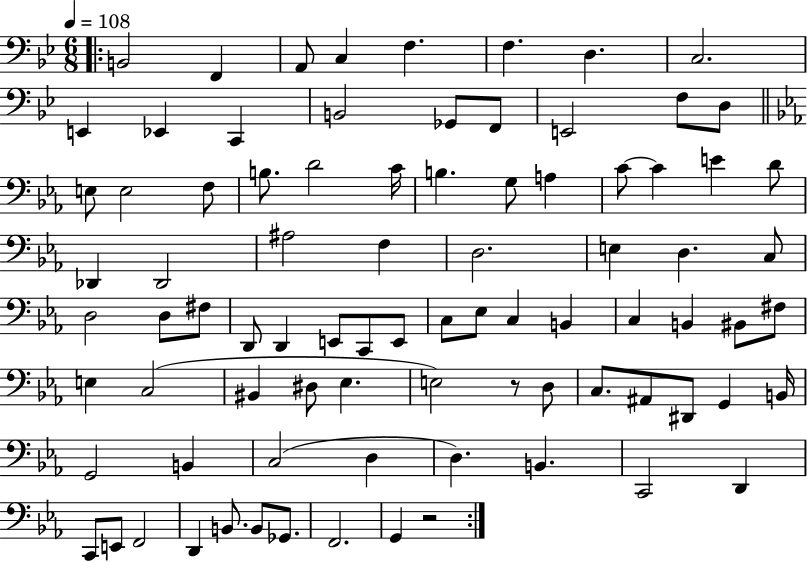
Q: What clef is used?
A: bass